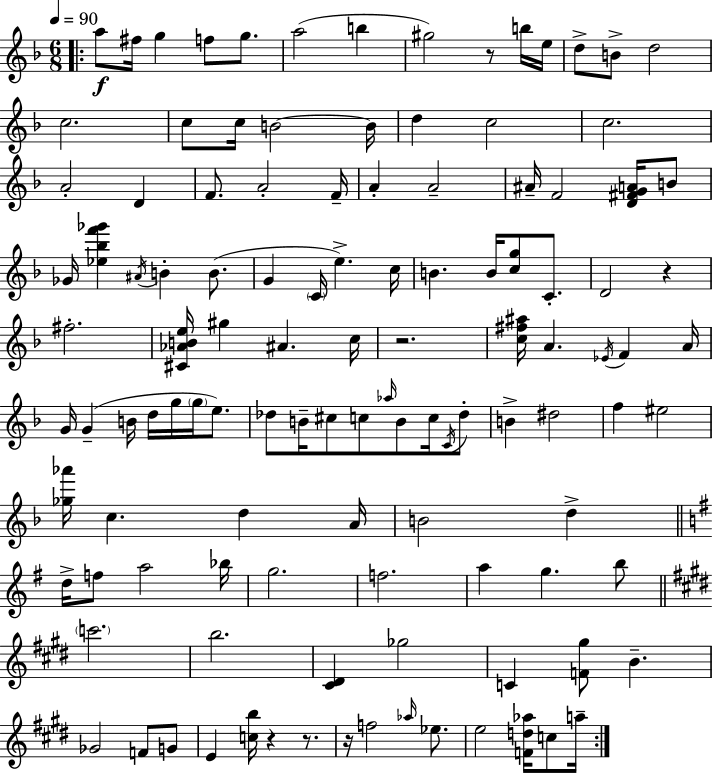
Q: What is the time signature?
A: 6/8